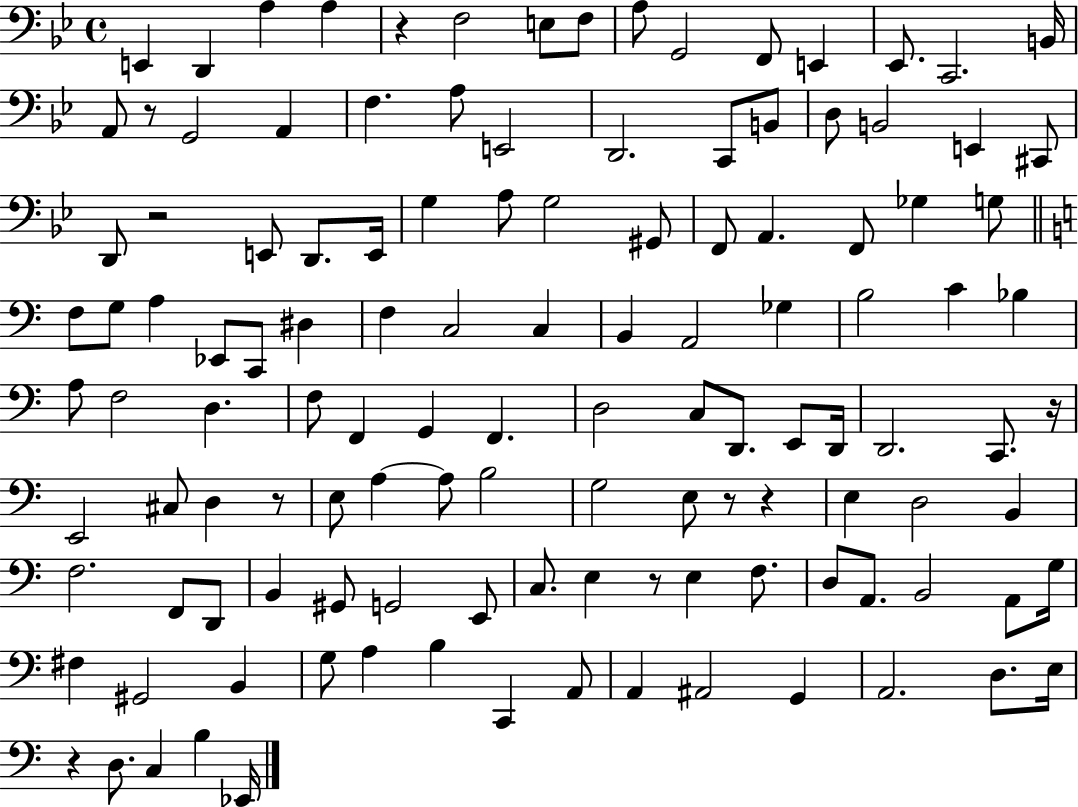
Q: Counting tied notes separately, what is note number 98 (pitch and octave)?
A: F#3